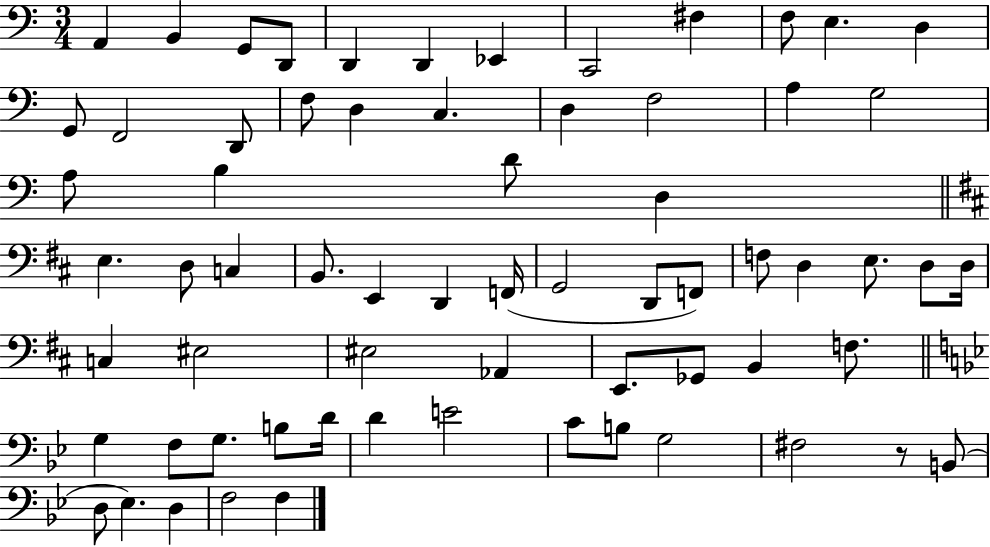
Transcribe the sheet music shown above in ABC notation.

X:1
T:
M:3/4
L:1/8
K:C clef=bass
A,,2 B,,2 G,, D,, | D,,2 D,,2 _E,,2 | C,,4 ^F,2 | F, E,3 D,2 |
G,, F,,4 D,, | F, D,2 C,3 | D,2 F,4 | A,2 G,4 |
A, B,2 D D,2 ||
K:D clef=bass
E,3 D, =C,2 | B,,3/2 E,,2 D,,2 (=F,,/2 | G,,4 D,, =F,,) | =F, D,2 E,3/2 D, D,/2 |
=C,2 ^E,4 | ^E,4 _A,,2 | E,,3/2 _G,, B,,2 =F,3/2 ||
K:Bb clef=bass
G,2 F, G,3/2 =B, D/2 | D2 =E4 | C =B, G,4 | ^F,4 z (=B,, |
D, E,3) D,2 | F,4 F,2 |]